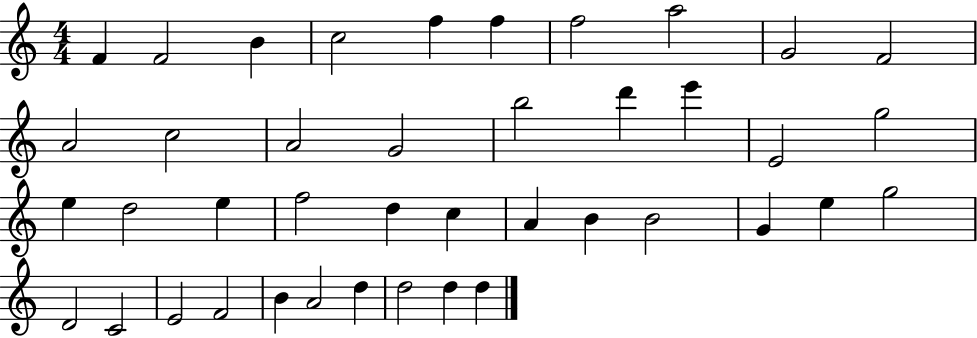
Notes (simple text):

F4/q F4/h B4/q C5/h F5/q F5/q F5/h A5/h G4/h F4/h A4/h C5/h A4/h G4/h B5/h D6/q E6/q E4/h G5/h E5/q D5/h E5/q F5/h D5/q C5/q A4/q B4/q B4/h G4/q E5/q G5/h D4/h C4/h E4/h F4/h B4/q A4/h D5/q D5/h D5/q D5/q